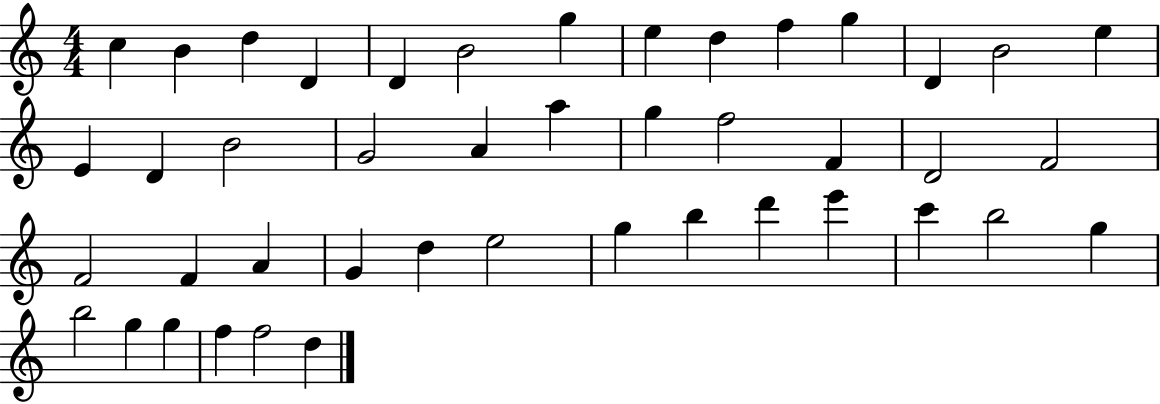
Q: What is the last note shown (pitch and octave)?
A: D5